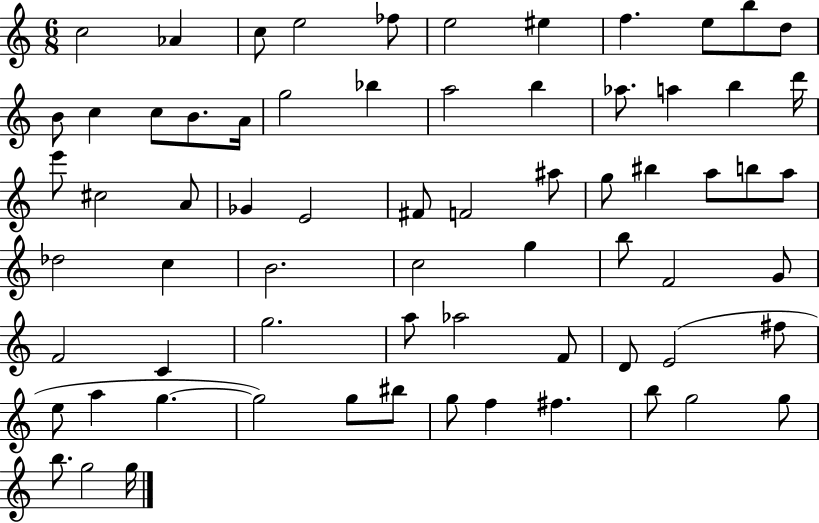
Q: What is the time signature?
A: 6/8